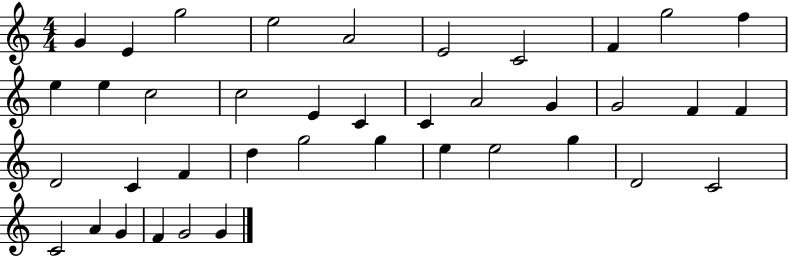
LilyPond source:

{
  \clef treble
  \numericTimeSignature
  \time 4/4
  \key c \major
  g'4 e'4 g''2 | e''2 a'2 | e'2 c'2 | f'4 g''2 f''4 | \break e''4 e''4 c''2 | c''2 e'4 c'4 | c'4 a'2 g'4 | g'2 f'4 f'4 | \break d'2 c'4 f'4 | d''4 g''2 g''4 | e''4 e''2 g''4 | d'2 c'2 | \break c'2 a'4 g'4 | f'4 g'2 g'4 | \bar "|."
}